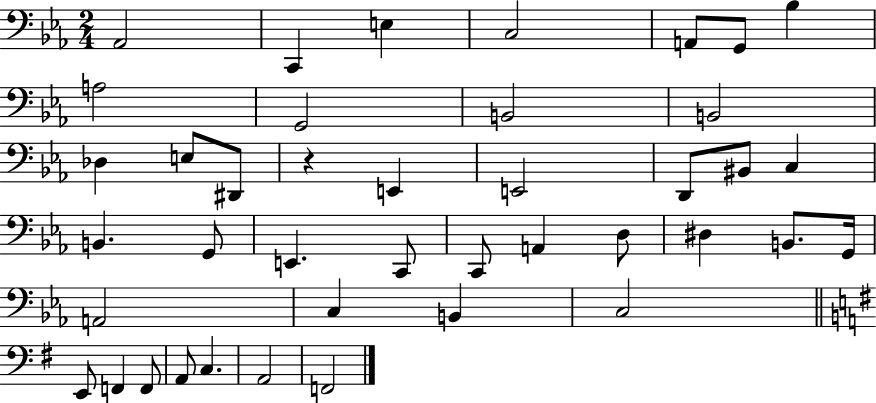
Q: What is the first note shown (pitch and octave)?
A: Ab2